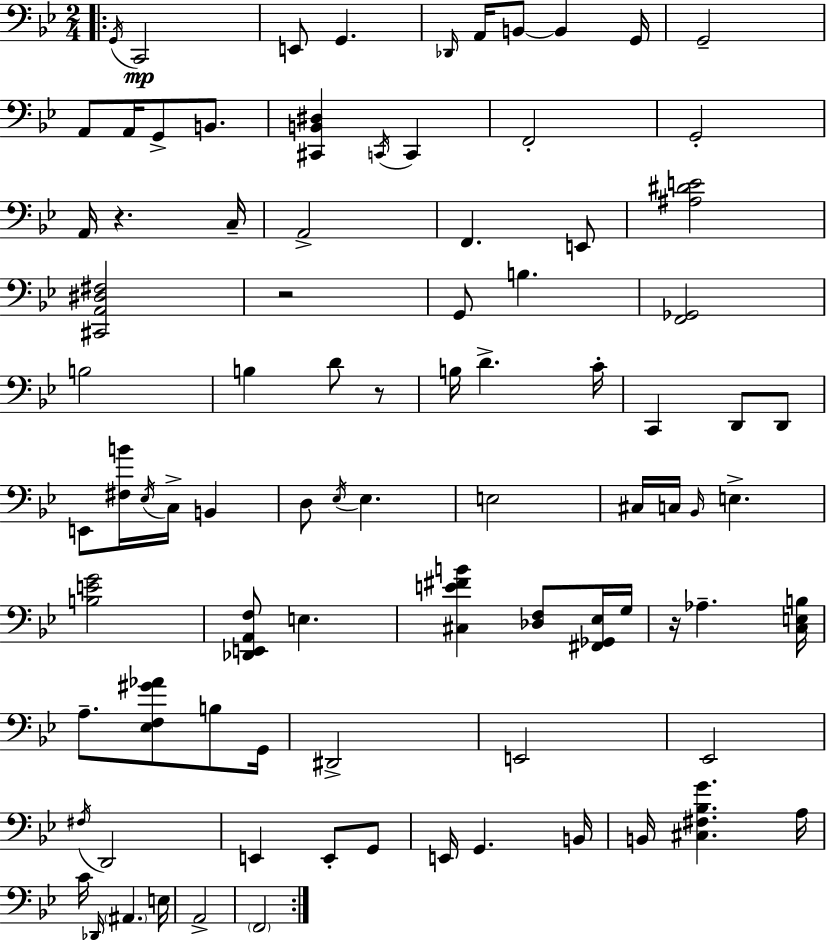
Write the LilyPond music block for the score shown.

{
  \clef bass
  \numericTimeSignature
  \time 2/4
  \key g \minor
  \repeat volta 2 { \bar ".|:" \acciaccatura { g,16 }\mp c,2 | e,8 g,4. | \grace { des,16 } a,16 b,8~ b,4 g,16 | g,2-- | \break a,8 a,16 g,8-> b,8. | <cis, b, dis>4 \acciaccatura { c,16 } c,4 | f,2-. | g,2-. | \break a,16 r4. c16-- | a,2-> | f,4. e,8 | <ais dis' e'>2 | \break <cis, a, dis fis>2 | r2 | g,8 b4. | <f, ges,>2 | \break b2 | b4 d'8 r8 | b16 d'4.-> c'16-. | c,4 d,8 d,8 | \break e,8 <fis b'>16 \acciaccatura { ees16 } c16-> b,4 | d8 \acciaccatura { ees16 } ees4. | e2 | cis16 c16 \grace { bes,16 } e4.-> | \break <b e' g'>2 | <des, e, a, f>8 e4. | <cis e' fis' b'>4 <des f>8 <fis, ges, ees>16 g16 | r16 aes4.-- <c e b>16 | \break a8.-- <ees f gis' aes'>8 b8 g,16 | dis,2-> | e,2 | ees,2 | \break \acciaccatura { fis16 } d,2 | e,4 e,8-. g,8 | e,16 g,4. b,16 | b,16 <cis fis bes g'>4. a16 | \break c'16 \grace { des,16 } \parenthesize ais,4. e16 | a,2-> | \parenthesize f,2 | }
}